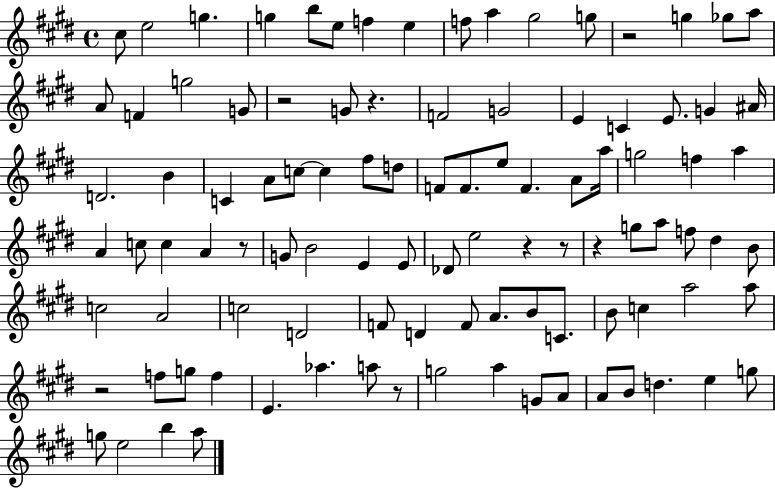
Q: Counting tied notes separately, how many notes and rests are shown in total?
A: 101